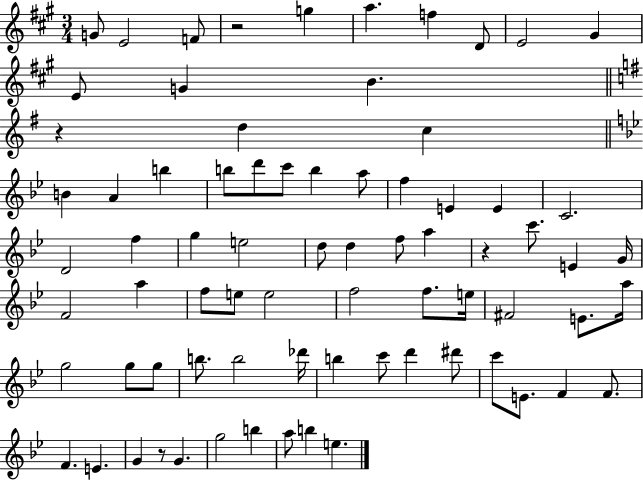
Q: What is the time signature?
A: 3/4